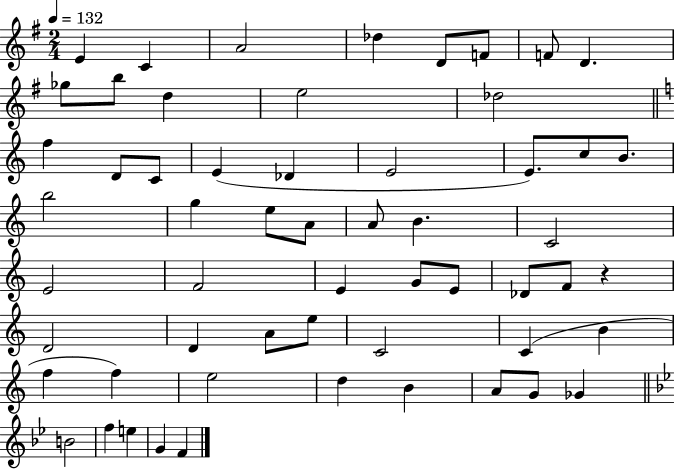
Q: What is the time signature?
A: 2/4